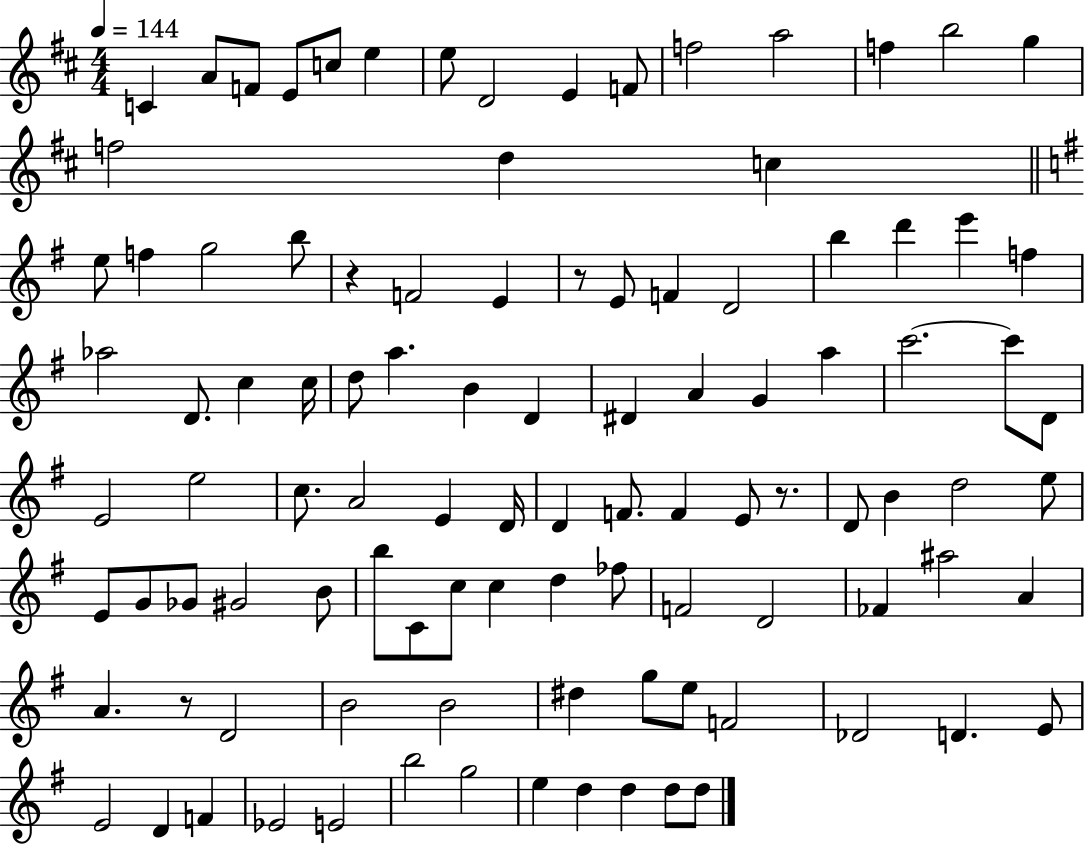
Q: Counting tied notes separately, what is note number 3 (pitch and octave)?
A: F4